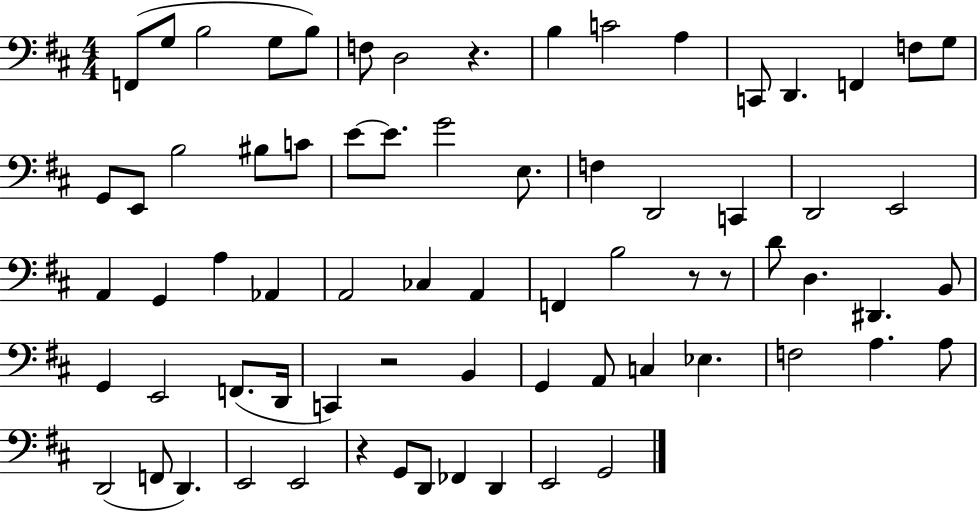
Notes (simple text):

F2/e G3/e B3/h G3/e B3/e F3/e D3/h R/q. B3/q C4/h A3/q C2/e D2/q. F2/q F3/e G3/e G2/e E2/e B3/h B#3/e C4/e E4/e E4/e. G4/h E3/e. F3/q D2/h C2/q D2/h E2/h A2/q G2/q A3/q Ab2/q A2/h Cb3/q A2/q F2/q B3/h R/e R/e D4/e D3/q. D#2/q. B2/e G2/q E2/h F2/e. D2/s C2/q R/h B2/q G2/q A2/e C3/q Eb3/q. F3/h A3/q. A3/e D2/h F2/e D2/q. E2/h E2/h R/q G2/e D2/e Fb2/q D2/q E2/h G2/h